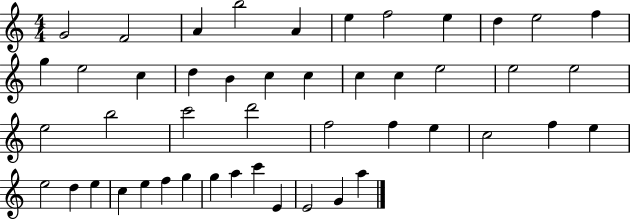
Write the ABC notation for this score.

X:1
T:
M:4/4
L:1/8
K:C
G4 F4 | A2 b4 A2 | e2 f4 e2 | d2 e4 f2 |
g2 e4 c2 | d2 B2 c2 c2 | c2 c2 e4 | e4 e4 |
e4 b4 | c'4 d'4 | f4 f2 e2 | c4 f2 e2 |
e4 d2 e2 | c2 e2 f2 g2 | g2 a2 c'2 E2 | E4 G2 a2 |]